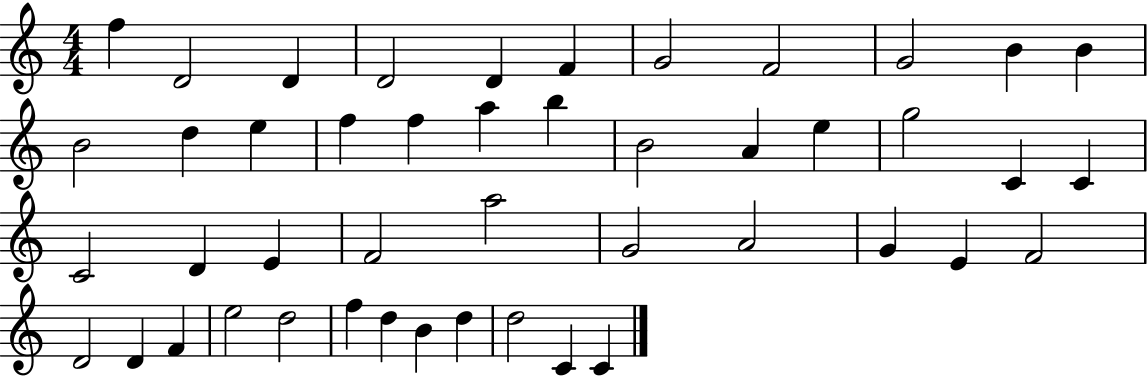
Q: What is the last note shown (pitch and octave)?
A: C4